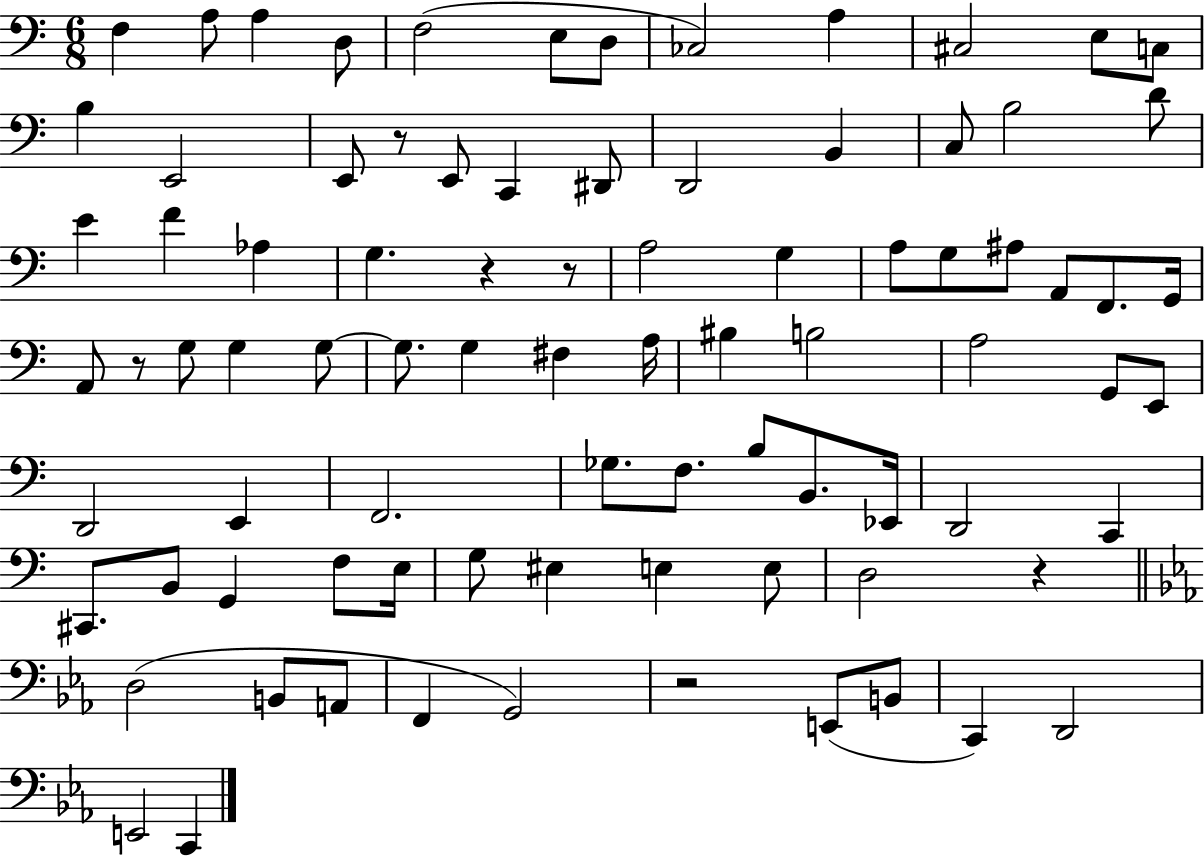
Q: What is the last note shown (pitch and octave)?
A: C2